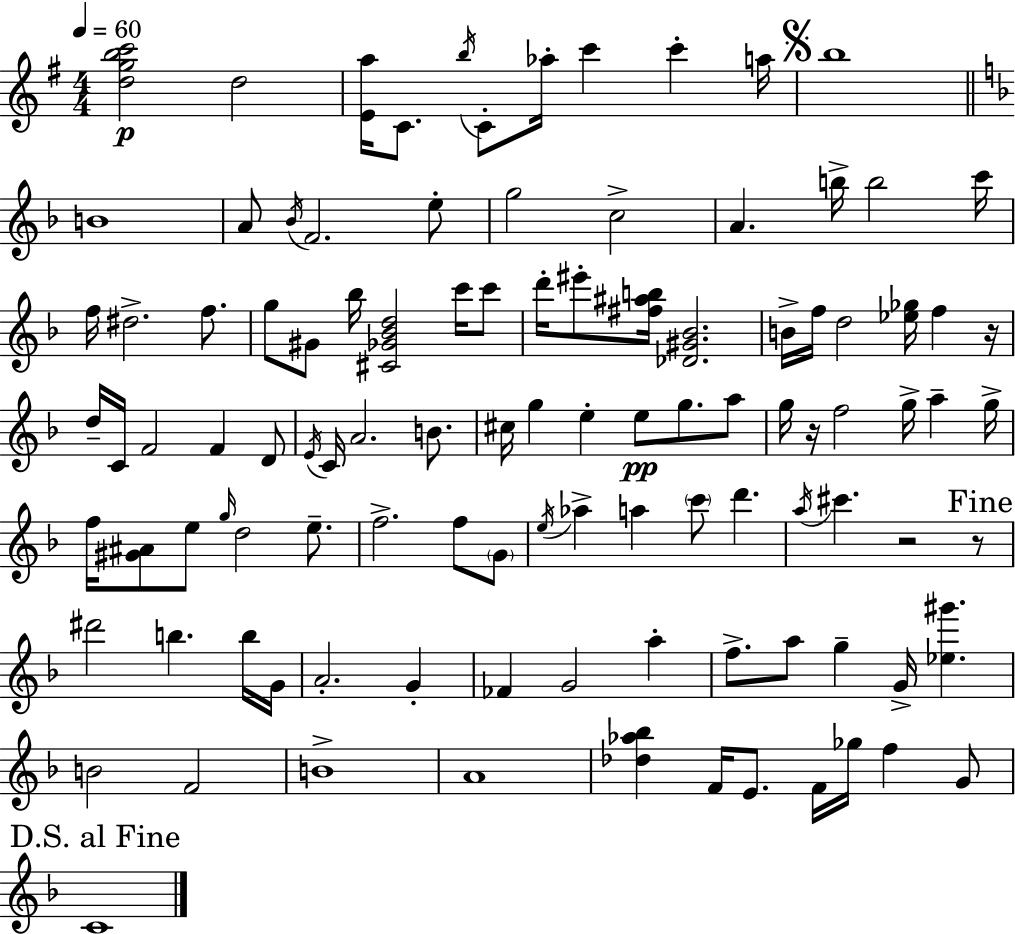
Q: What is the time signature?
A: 4/4